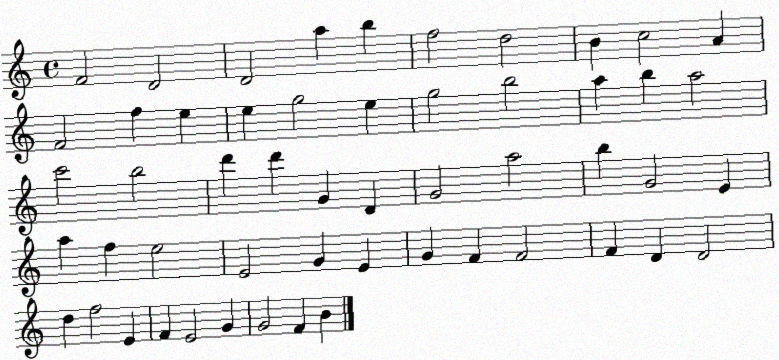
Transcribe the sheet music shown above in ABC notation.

X:1
T:
M:C
L:1/8
K:C
F4 D4 | D4 a2 b2 | f4 d4 | B2 c4 A2 |
F4 f2 e2 | e2 g4 e2 | g4 b4 | a2 b2 a4 |
c'4 b4 | d'2 d'2 G2 D2 | G4 a4 | b2 G4 E2 |
a2 f2 e4 | E4 G2 E2 | G2 F2 F4 | F2 D2 D4 |
d2 f4 E2 | F2 E4 G2 | G4 F2 B2 |]